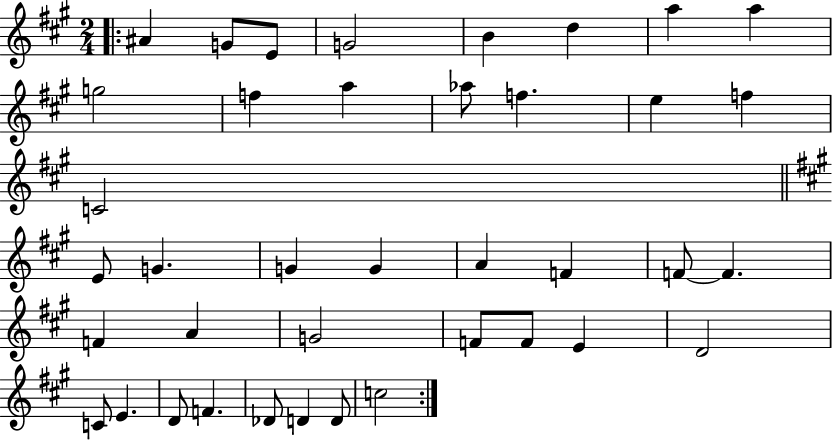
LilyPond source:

{
  \clef treble
  \numericTimeSignature
  \time 2/4
  \key a \major
  \repeat volta 2 { \bar ".|:" ais'4 g'8 e'8 | g'2 | b'4 d''4 | a''4 a''4 | \break g''2 | f''4 a''4 | aes''8 f''4. | e''4 f''4 | \break c'2 | \bar "||" \break \key a \major e'8 g'4. | g'4 g'4 | a'4 f'4 | f'8~ f'4. | \break f'4 a'4 | g'2 | f'8 f'8 e'4 | d'2 | \break c'8 e'4. | d'8 f'4. | des'8 d'4 d'8 | c''2 | \break }
}